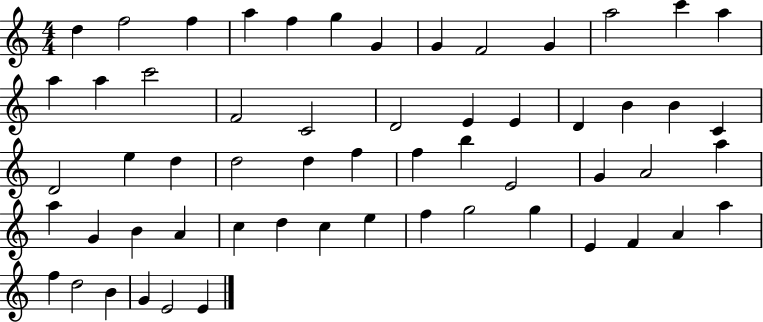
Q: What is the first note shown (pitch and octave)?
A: D5